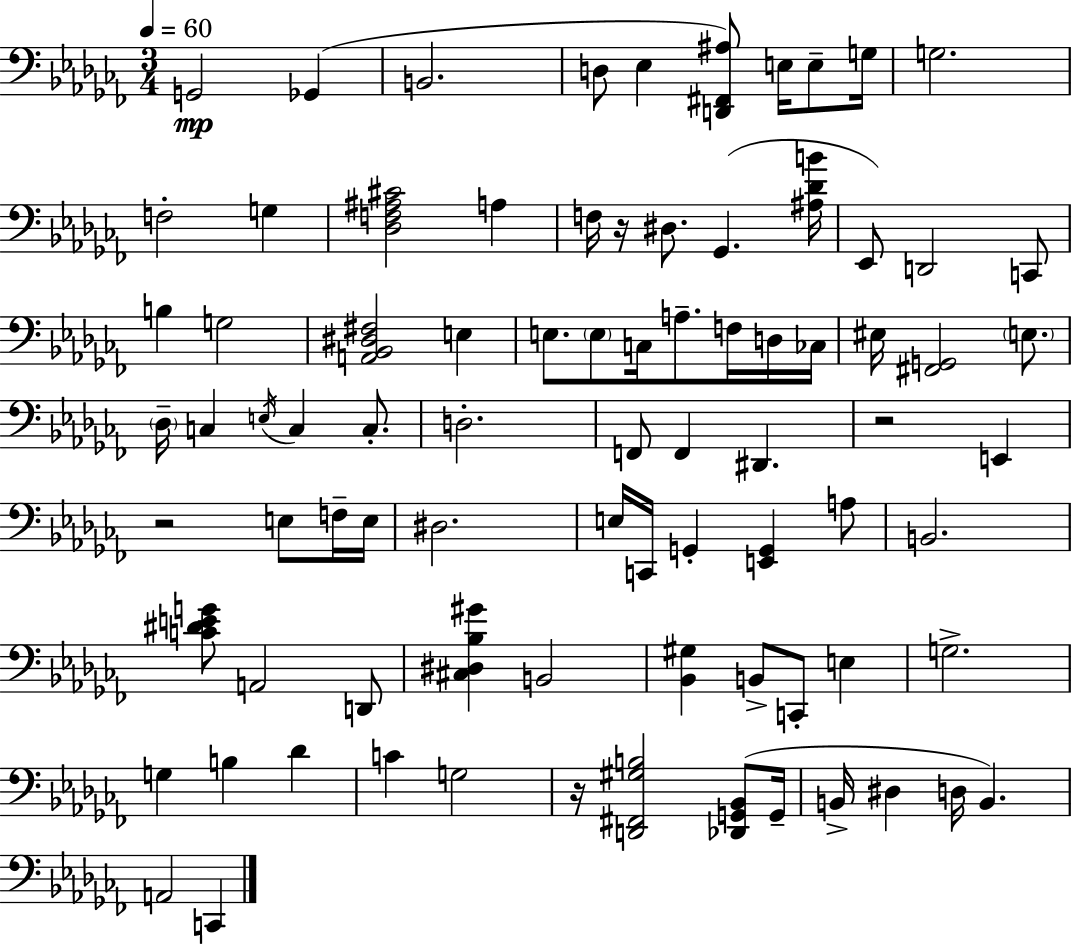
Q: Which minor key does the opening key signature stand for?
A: Ab minor